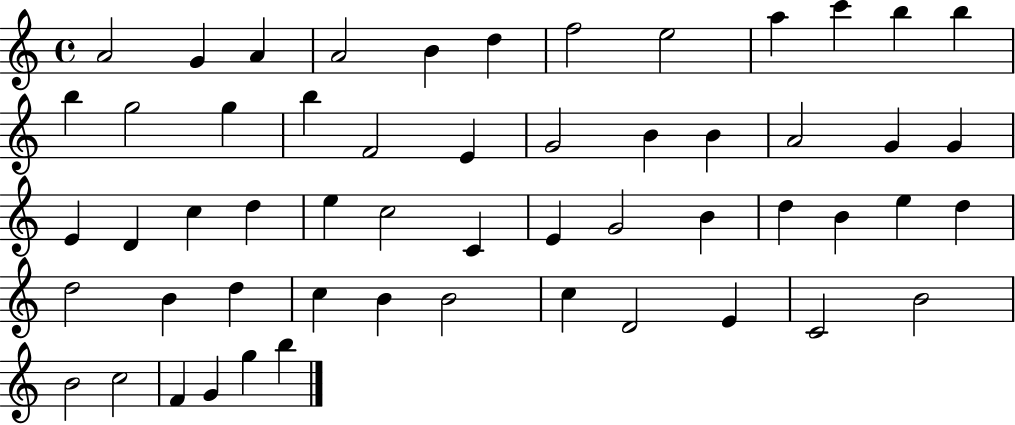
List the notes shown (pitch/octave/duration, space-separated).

A4/h G4/q A4/q A4/h B4/q D5/q F5/h E5/h A5/q C6/q B5/q B5/q B5/q G5/h G5/q B5/q F4/h E4/q G4/h B4/q B4/q A4/h G4/q G4/q E4/q D4/q C5/q D5/q E5/q C5/h C4/q E4/q G4/h B4/q D5/q B4/q E5/q D5/q D5/h B4/q D5/q C5/q B4/q B4/h C5/q D4/h E4/q C4/h B4/h B4/h C5/h F4/q G4/q G5/q B5/q